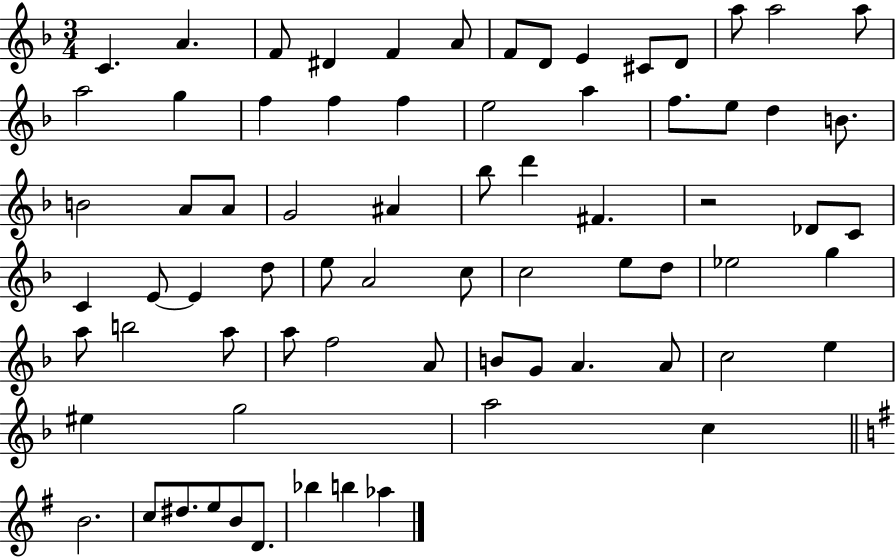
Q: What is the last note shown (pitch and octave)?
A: Ab5